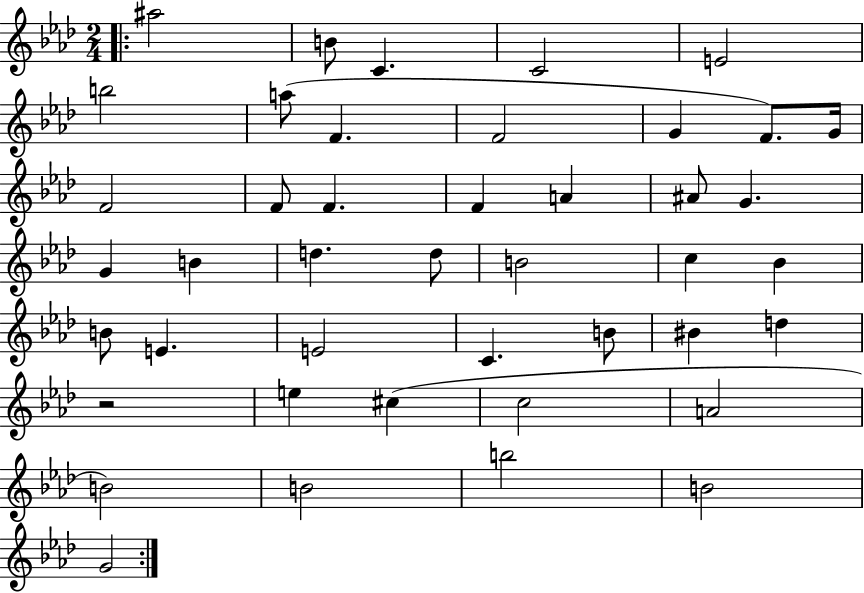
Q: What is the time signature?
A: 2/4